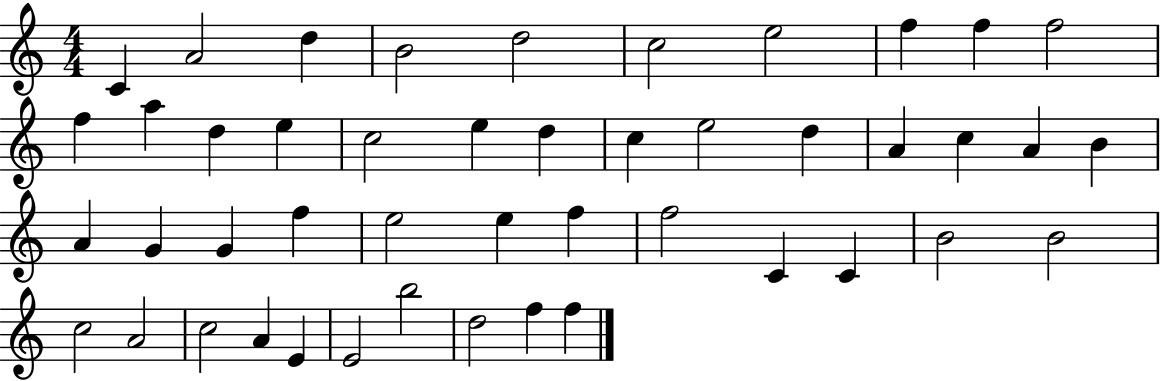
{
  \clef treble
  \numericTimeSignature
  \time 4/4
  \key c \major
  c'4 a'2 d''4 | b'2 d''2 | c''2 e''2 | f''4 f''4 f''2 | \break f''4 a''4 d''4 e''4 | c''2 e''4 d''4 | c''4 e''2 d''4 | a'4 c''4 a'4 b'4 | \break a'4 g'4 g'4 f''4 | e''2 e''4 f''4 | f''2 c'4 c'4 | b'2 b'2 | \break c''2 a'2 | c''2 a'4 e'4 | e'2 b''2 | d''2 f''4 f''4 | \break \bar "|."
}